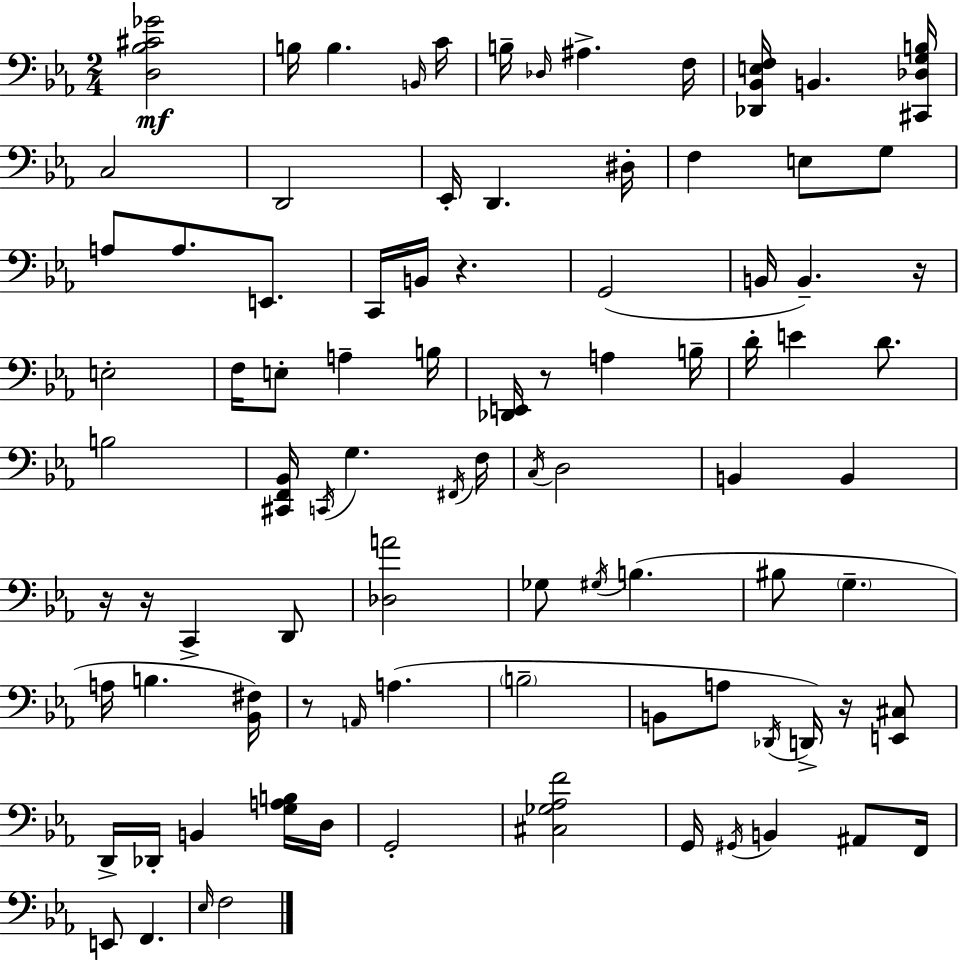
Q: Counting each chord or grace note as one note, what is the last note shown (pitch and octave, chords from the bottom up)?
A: F3